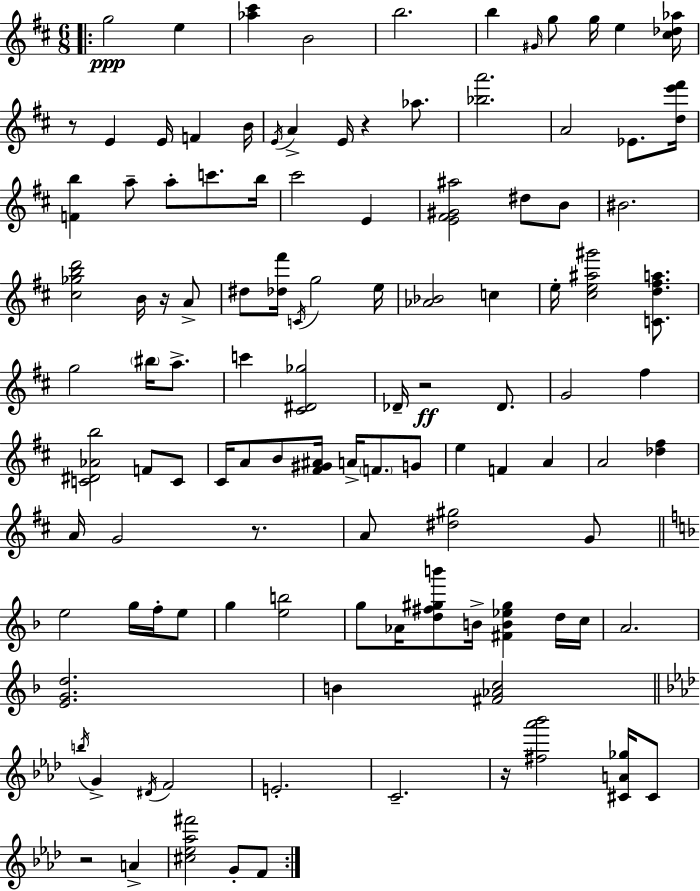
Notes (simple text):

G5/h E5/q [Ab5,C#6]/q B4/h B5/h. B5/q {G#4/s} G5/e G5/s E5/q [C#5,Db5,Ab5]/s R/e E4/q E4/s F4/q B4/s {E4/s} A4/q E4/s R/q Ab5/e. [Bb5,A6]/h. A4/h Eb4/e. [D5,E6,F#6]/s [F4,B5]/q A5/e A5/e C6/e. B5/s C#6/h E4/q [E4,F#4,G#4,A#5]/h D#5/e B4/e B#4/h. [C#5,Gb5,B5,D6]/h B4/s R/s A4/e D#5/e [Db5,F#6]/s {C4/s} G5/h E5/s [Ab4,Bb4]/h C5/q E5/s [C#5,E5,A#5,G#6]/h [C4,D5,F#5,A5]/e. G5/h B#5/s A5/e. C6/q [C#4,D#4,Gb5]/h Db4/s R/h Db4/e. G4/h F#5/q [C4,D#4,Ab4,B5]/h F4/e C4/e C#4/s A4/e B4/e [F#4,G#4,A#4]/s A4/s F4/e. G4/e E5/q F4/q A4/q A4/h [Db5,F#5]/q A4/s G4/h R/e. A4/e [D#5,G#5]/h G4/e E5/h G5/s F5/s E5/e G5/q [E5,B5]/h G5/e Ab4/s [D5,F#5,G#5,B6]/e B4/s [F#4,B4,Eb5,G#5]/q D5/s C5/s A4/h. [E4,G4,D5]/h. B4/q [F#4,Ab4,C5]/h {B5/s} G4/q {D#4/s} F4/h E4/h. C4/h. R/s [F#5,Ab6,Bb6]/h [C#4,A4,Gb5]/s C#4/e R/h A4/q [C#5,Eb5,Ab5,F#6]/h G4/e F4/e